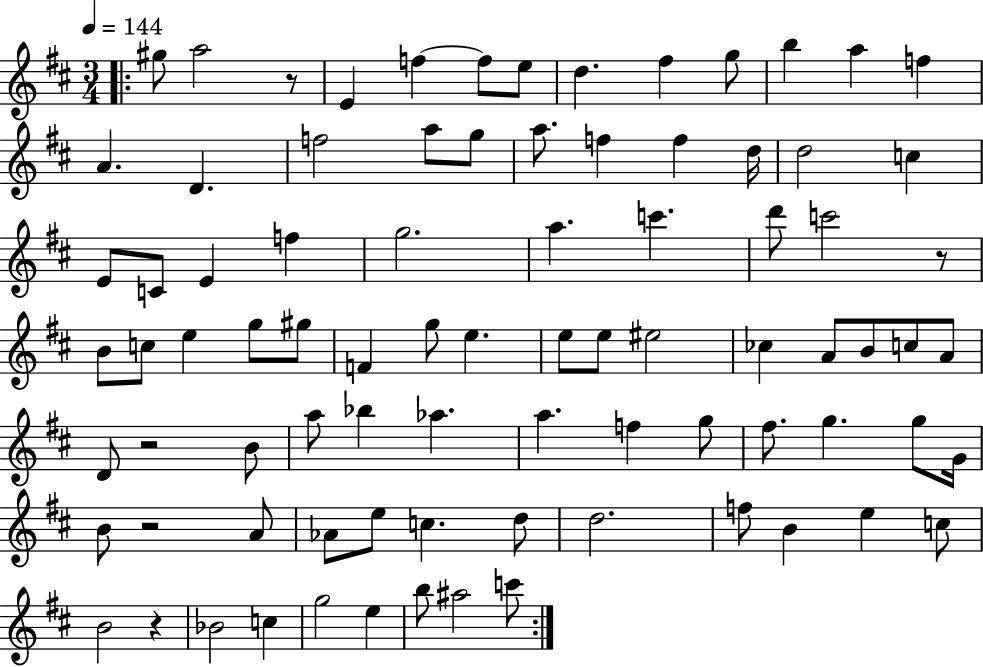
G#5/e A5/h R/e E4/q F5/q F5/e E5/e D5/q. F#5/q G5/e B5/q A5/q F5/q A4/q. D4/q. F5/h A5/e G5/e A5/e. F5/q F5/q D5/s D5/h C5/q E4/e C4/e E4/q F5/q G5/h. A5/q. C6/q. D6/e C6/h R/e B4/e C5/e E5/q G5/e G#5/e F4/q G5/e E5/q. E5/e E5/e E#5/h Cb5/q A4/e B4/e C5/e A4/e D4/e R/h B4/e A5/e Bb5/q Ab5/q. A5/q. F5/q G5/e F#5/e. G5/q. G5/e G4/s B4/e R/h A4/e Ab4/e E5/e C5/q. D5/e D5/h. F5/e B4/q E5/q C5/e B4/h R/q Bb4/h C5/q G5/h E5/q B5/e A#5/h C6/e